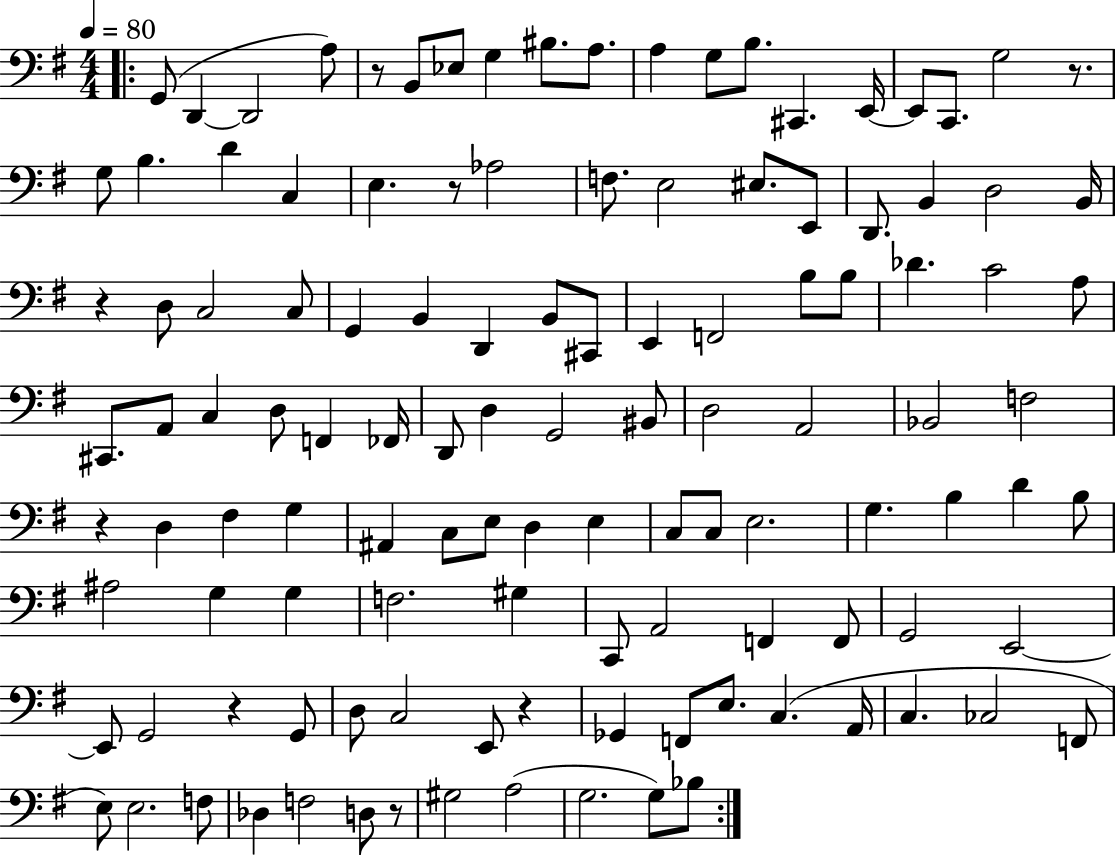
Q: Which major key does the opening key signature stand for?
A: G major